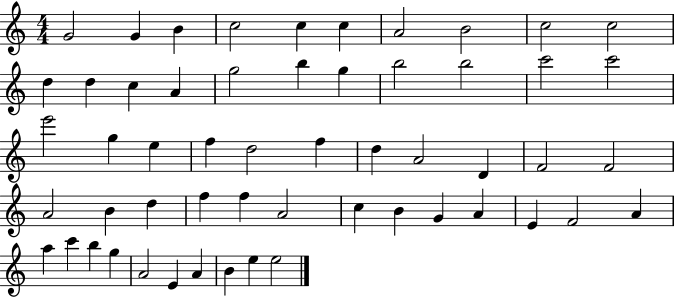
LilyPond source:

{
  \clef treble
  \numericTimeSignature
  \time 4/4
  \key c \major
  g'2 g'4 b'4 | c''2 c''4 c''4 | a'2 b'2 | c''2 c''2 | \break d''4 d''4 c''4 a'4 | g''2 b''4 g''4 | b''2 b''2 | c'''2 c'''2 | \break e'''2 g''4 e''4 | f''4 d''2 f''4 | d''4 a'2 d'4 | f'2 f'2 | \break a'2 b'4 d''4 | f''4 f''4 a'2 | c''4 b'4 g'4 a'4 | e'4 f'2 a'4 | \break a''4 c'''4 b''4 g''4 | a'2 e'4 a'4 | b'4 e''4 e''2 | \bar "|."
}